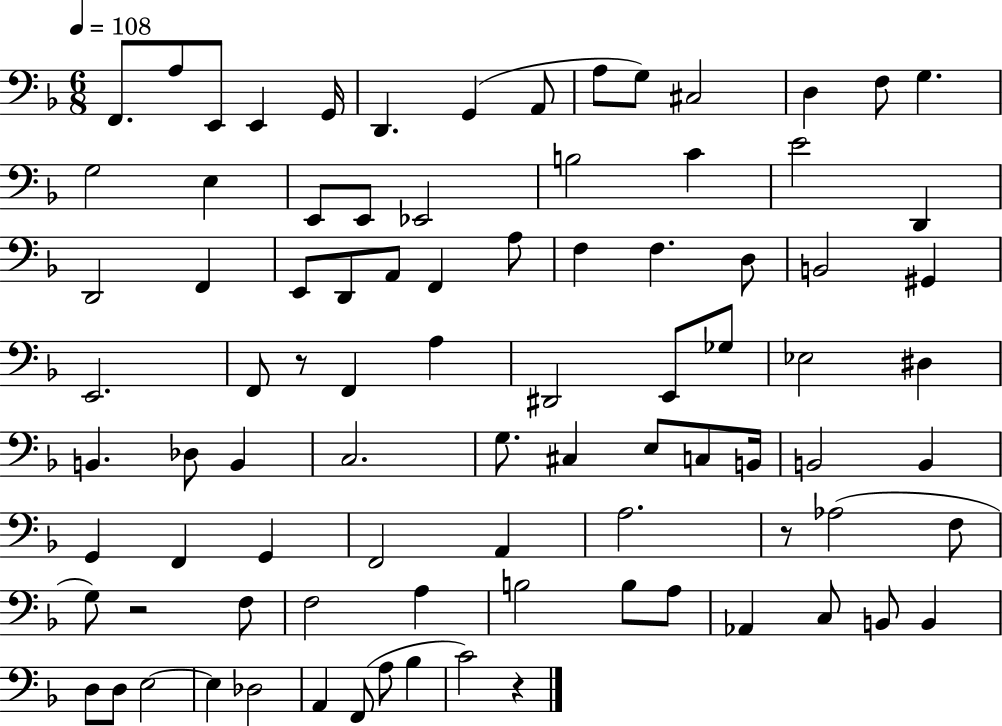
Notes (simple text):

F2/e. A3/e E2/e E2/q G2/s D2/q. G2/q A2/e A3/e G3/e C#3/h D3/q F3/e G3/q. G3/h E3/q E2/e E2/e Eb2/h B3/h C4/q E4/h D2/q D2/h F2/q E2/e D2/e A2/e F2/q A3/e F3/q F3/q. D3/e B2/h G#2/q E2/h. F2/e R/e F2/q A3/q D#2/h E2/e Gb3/e Eb3/h D#3/q B2/q. Db3/e B2/q C3/h. G3/e. C#3/q E3/e C3/e B2/s B2/h B2/q G2/q F2/q G2/q F2/h A2/q A3/h. R/e Ab3/h F3/e G3/e R/h F3/e F3/h A3/q B3/h B3/e A3/e Ab2/q C3/e B2/e B2/q D3/e D3/e E3/h E3/q Db3/h A2/q F2/e A3/e Bb3/q C4/h R/q